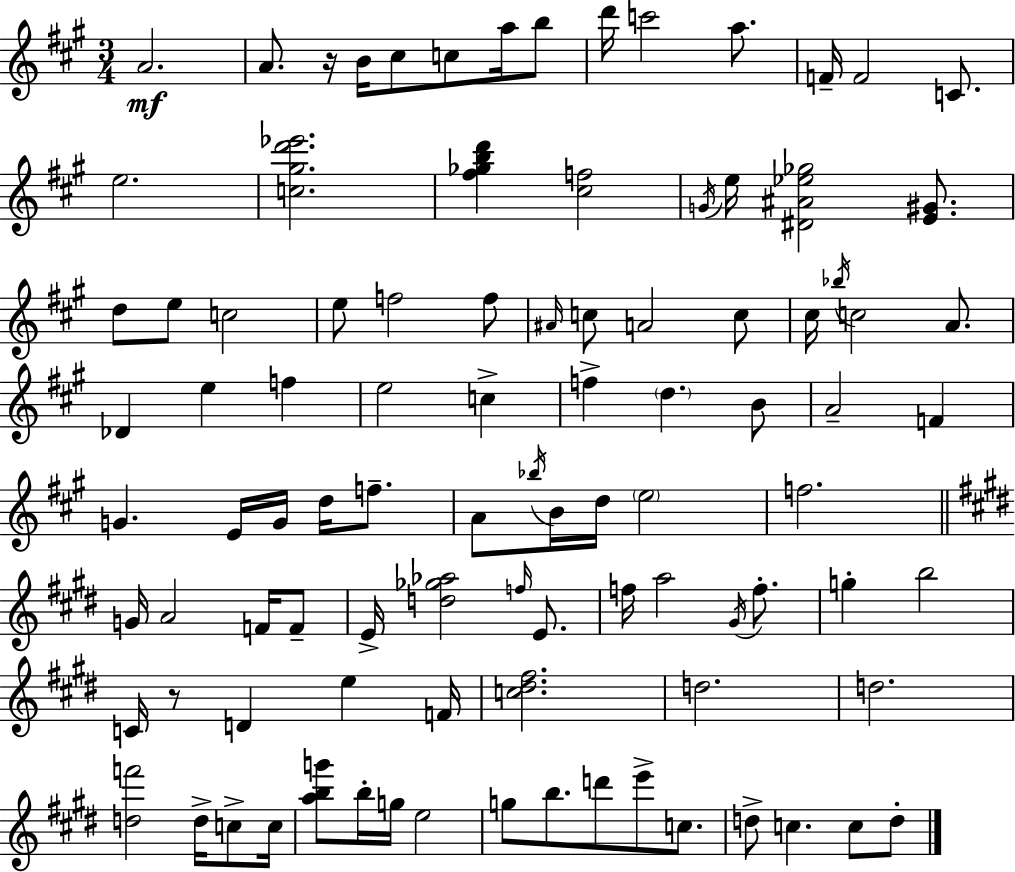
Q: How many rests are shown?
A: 2